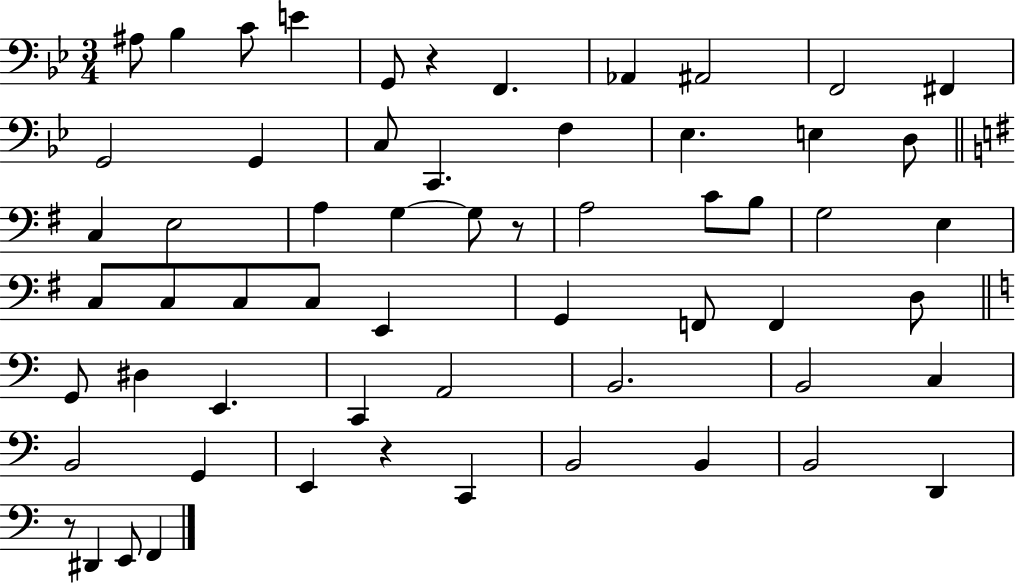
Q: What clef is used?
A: bass